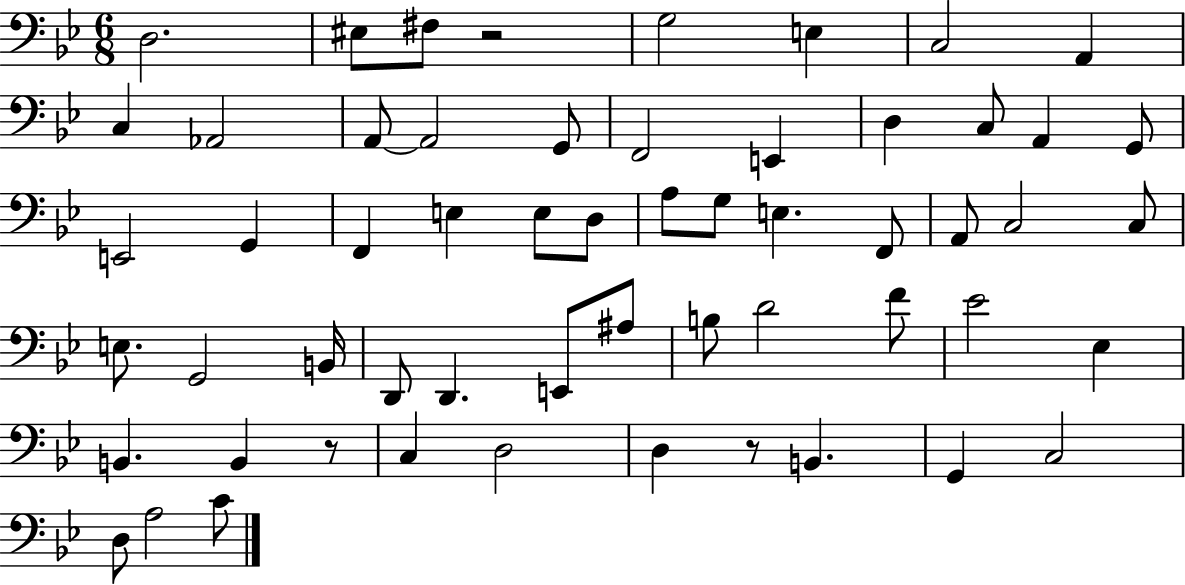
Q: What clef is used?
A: bass